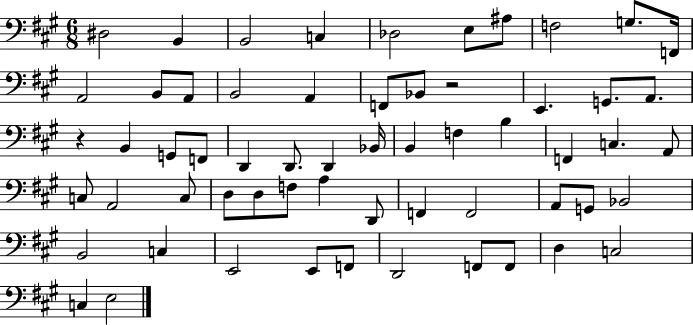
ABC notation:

X:1
T:
M:6/8
L:1/8
K:A clef=bass
^D,4 B,,2 | B,,4 =C,2 | _D,4 E, ^A, | =F,4 =G,3/2 =F,,/2 |
A,,4 B,, A,, | B,,4 A,,2 | =F,, _B,, z4 | E,,3 =G,,3/2 A,,3/2 |
z2 B,,2 =G,, =F,, | D,,2 D,,3/2 D,,2 _B,,/2 | B,,2 =F,2 B,2 | =F,,2 =C,3 A,, |
=C, A,,4 =C, | D, D, =F, A,2 D,, | =F,,2 =F,,4 | A,, =G,, _B,,4 |
B,,4 =C,2 | E,,4 E,, =F,, | D,,4 =F,, =F,, | D,2 =C,4 |
=C,2 E,4 |]